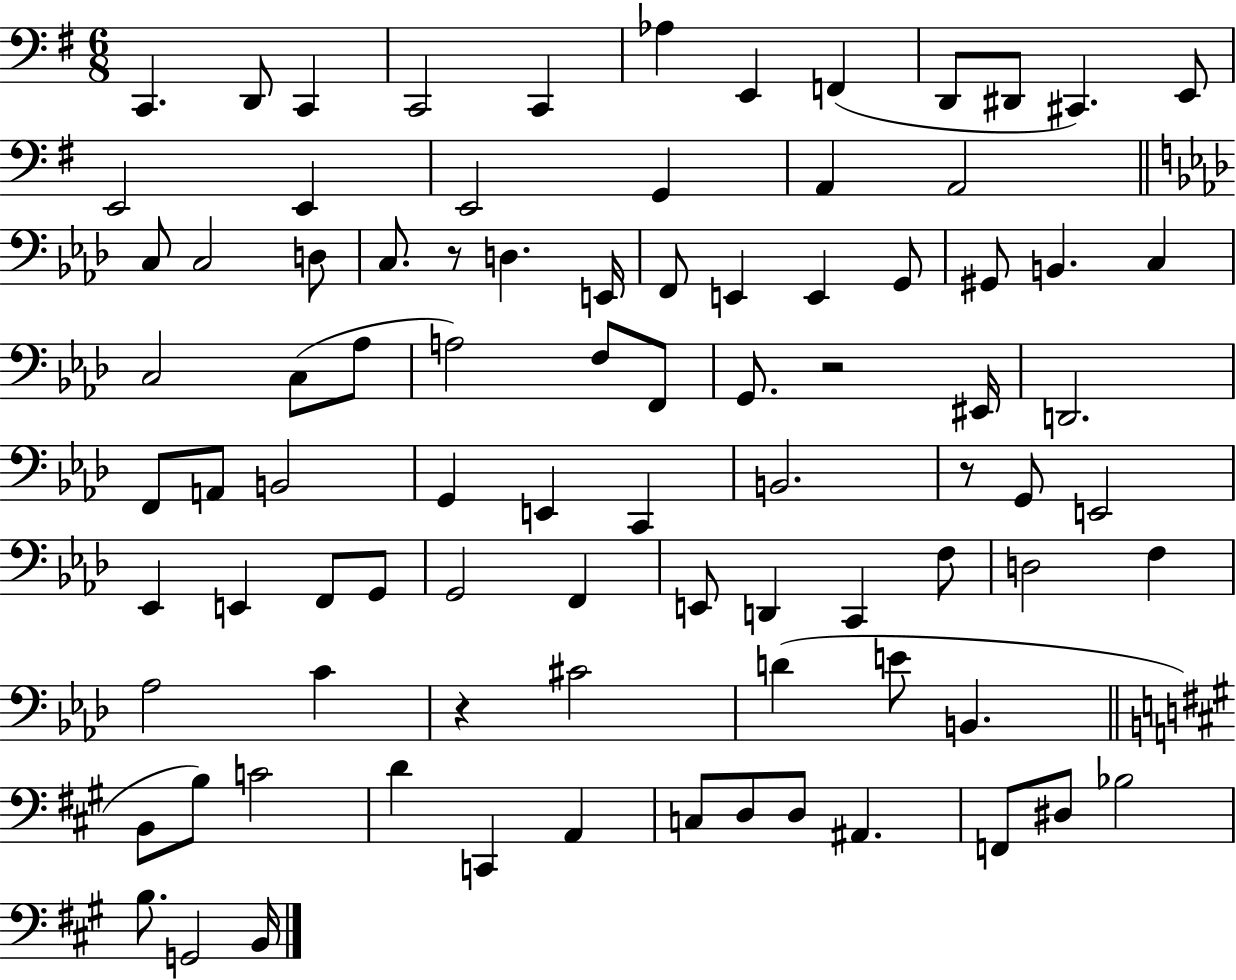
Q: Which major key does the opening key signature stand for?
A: G major